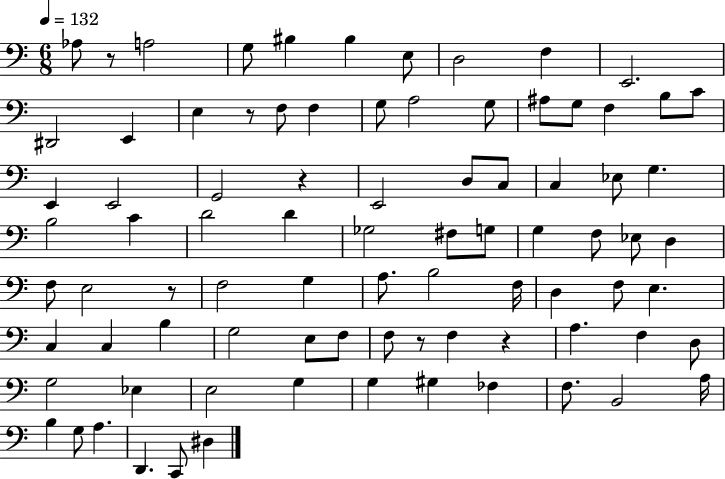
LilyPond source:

{
  \clef bass
  \numericTimeSignature
  \time 6/8
  \key c \major
  \tempo 4 = 132
  aes8 r8 a2 | g8 bis4 bis4 e8 | d2 f4 | e,2. | \break dis,2 e,4 | e4 r8 f8 f4 | g8 a2 g8 | ais8 g8 f4 b8 c'8 | \break e,4 e,2 | g,2 r4 | e,2 d8 c8 | c4 ees8 g4. | \break b2 c'4 | d'2 d'4 | ges2 fis8 g8 | g4 f8 ees8 d4 | \break f8 e2 r8 | f2 g4 | a8. b2 f16 | d4 f8 e4. | \break c4 c4 b4 | g2 e8 f8 | f8 r8 f4 r4 | a4. f4 d8 | \break g2 ees4 | e2 g4 | g4 gis4 fes4 | f8. b,2 a16 | \break b4 g8 a4. | d,4. c,8 dis4 | \bar "|."
}